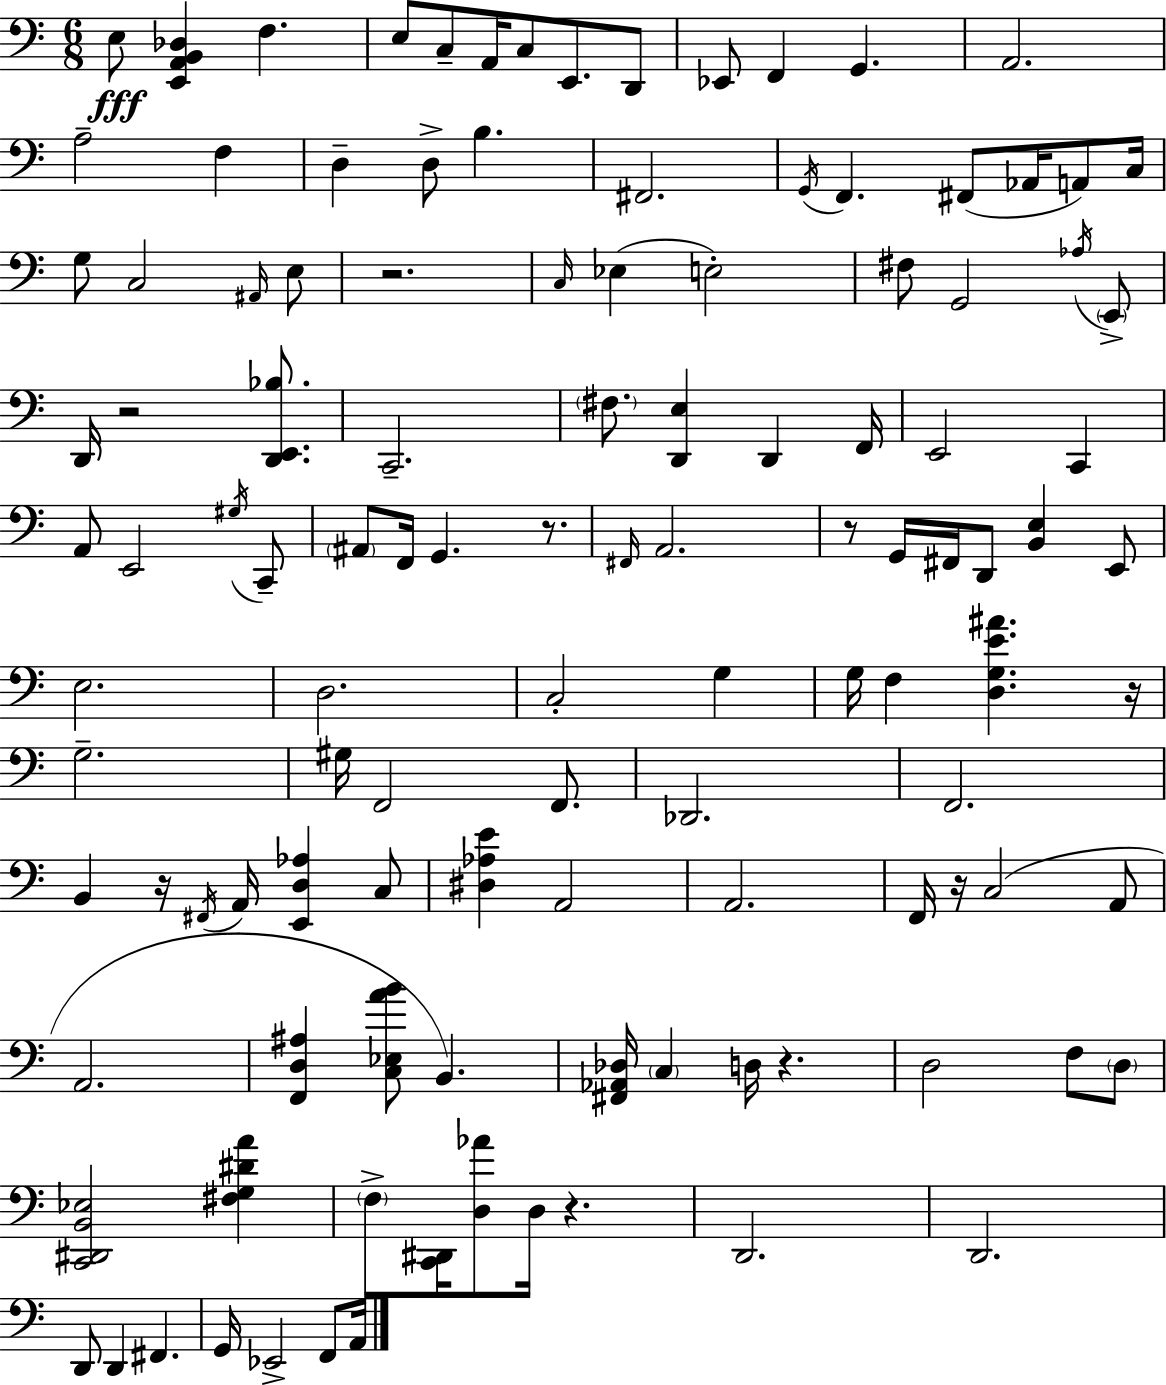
X:1
T:
M:6/8
L:1/8
K:C clef=bass
!fff!E, [E,,A,,B,,_D,]2 F,3 | E, !tenuto!C, A,,/2 C, E,,3/2 D,, | _E,, F,,2 G,,3 | A,,6 |
!tenuto!A,4 F,2 | !tenuto!D,2 !accent!D, B,3 | ^F,,6 | {/G,,/2} F,,3 (^F,, _A,,/2 =A,,) C,/2 |
G, C,4 {^A,,/2} E, | z6 | {C,/2} (_E,2 .=E,4) | ^F, G,,4 {/_A,/2} !accent!E,, |
D,,/2 z4 [D,,E,,_B,]3/2 | !tenuto!C,,6 | ^F,3/2 [D,,E,]2 D,,2 =F,,/2 | E,,4 C,,2 |
A,, E,,4 {/^G,/2} !tenuto!C,, | ^A,, F,,/2 G,,3 z3/2 | {^F,,/2} A,,6 | z G,,/2 ^F,,/2 D,, [B,,E,]2 E,, |
E,6 | D,6 | .C,4 G,2 | G,/2 F,2 [D,G,E^A]3 z/2 |
!tenuto!G,6 | ^G,/2 F,,4 F,,3/2 | _D,,6 | F,,6 |
B,,2 z/2 {/^F,,/2} A,,/2 [E,,D,_A,]2 C, | [^D,_A,E]2 =A,,4 | A,,6 | F,,/2 z/2 (C,4 A,, |
A,,6 | [F,,D,^A,]2 [C,_E,=AB] B,,3) | [^F,,_A,,_D,]/2 C,2 =D,/2 z3 | D,4 F, D, |
[C,,^D,,B,,_E,]4 [^F,G,^DA]2 | !accent!F, [C,,^D,,]/2 [=D,_A] =D,/2 z3 | D,,6 | D,,6 |
D,, D,,2 ^F,,3 | G,,/2 !accent!_E,,4 F,, A,,/2 |]